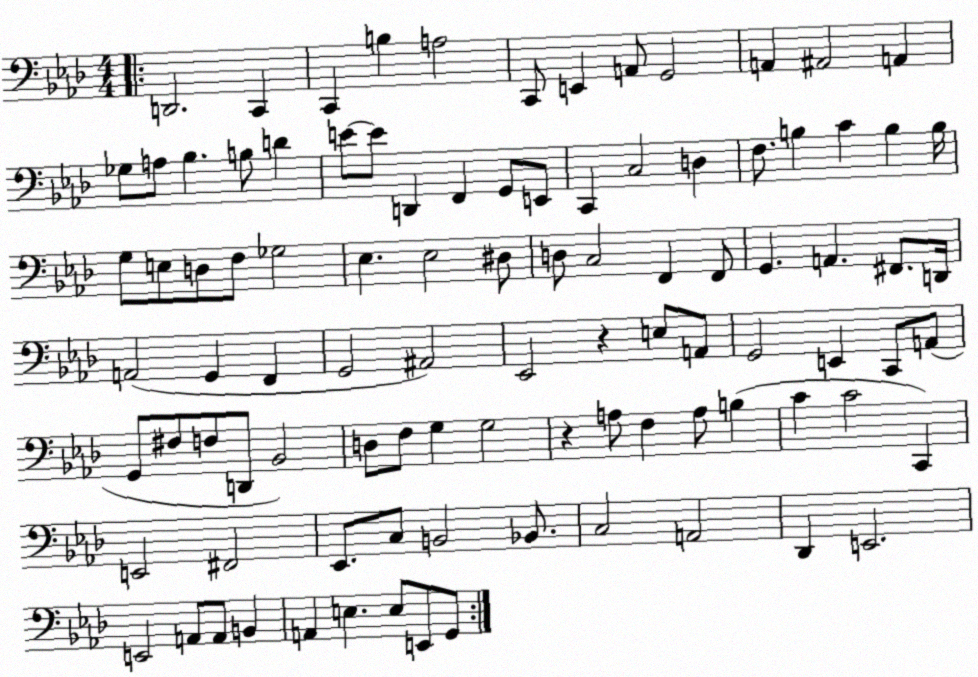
X:1
T:
M:4/4
L:1/8
K:Ab clef=bass
|: =D,,6 C,,2 | C,,2 =B,2 =A,4 | C,, =E,,2 =A,, G,,4 | =A,,2 ^A,,4 =A,,2 |
_G, =A, B,3 =B, =D2 | =E- =E =D,,2 F,,2 G,, =E,, | C,,2 C,4 =D,2 | F,3/2 =B,2 C2 =B,2 =B,/2 |
G, =E, =D, F, _G,4 | E,3 E,4 ^D, | =D, C,4 F,,2 F,, | G,,3 =A,,3 ^F,,3/2 =D,,/2 |
(=A,,4 G,,2 F,,2 | G,,4 ^A,,4) | E,,4 z2 =E, =A,, | G,,4 =E,,2 C,, (=A,, |
G,, ^F, =F, =D,, B,,4) | =D, F, G,2 G,4 | z2 =A, F,2 =A, (=B,2 | C2 C4 C,,2) |
=E,,4 ^F,,4 | E,,3/2 C, =B,,4 _B,,3/2 | C,4 =A,,4 | D,,2 =E,,6 |
=E,,4 =A,, =A,, =B,,2 | =A,,2 =E,3 =E, =E,, G,, :|